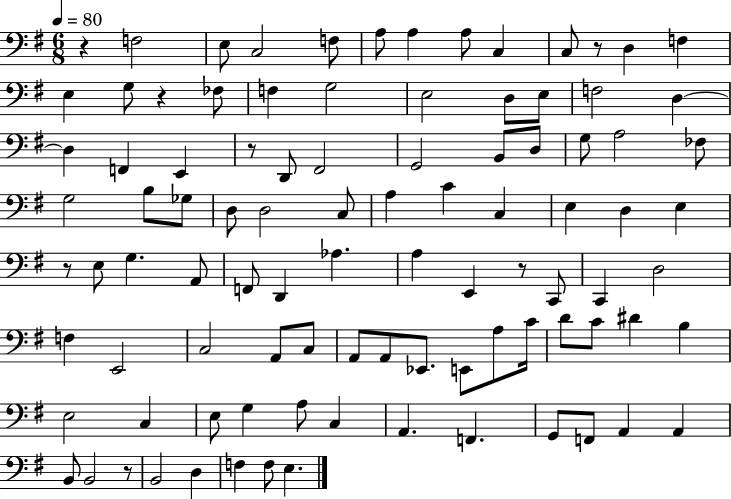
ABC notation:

X:1
T:
M:6/8
L:1/8
Q:1/4=80
K:G clef=bass
z2 =F,4 | E, C,4 =F, | A, A,2 A, C,2 | C, z D,2 =F,2 |
E,2 G, z2 _F, | =F,2 G,4 | E,4 D, E, | =F,4 D,2- |
D,2 =F,,2 E,,2 | z D,, F,,4 | G,,4 B,, D, | G, A,4 _F, |
G,4 B, _G, | D, D,4 C, | A,2 C2 C,2 | E,2 D,2 E,2 |
z E, G,3 A,, | =F,, D,,2 _A,3 | A,2 E,,2 z C,, | C,,2 D,4 |
=F,2 E,,4 | C,4 A,, C, | A,, A,, _E,,3/2 =E,, A, C/2 | D C ^D2 B,2 |
E,4 C,2 | E, G,2 A, C,2 | A,,3 =F,,3 | G,, =F,, A,,2 A,,2 |
B,, B,,4 z | B,,4 D,2 | =F,2 =F, E,3 |]